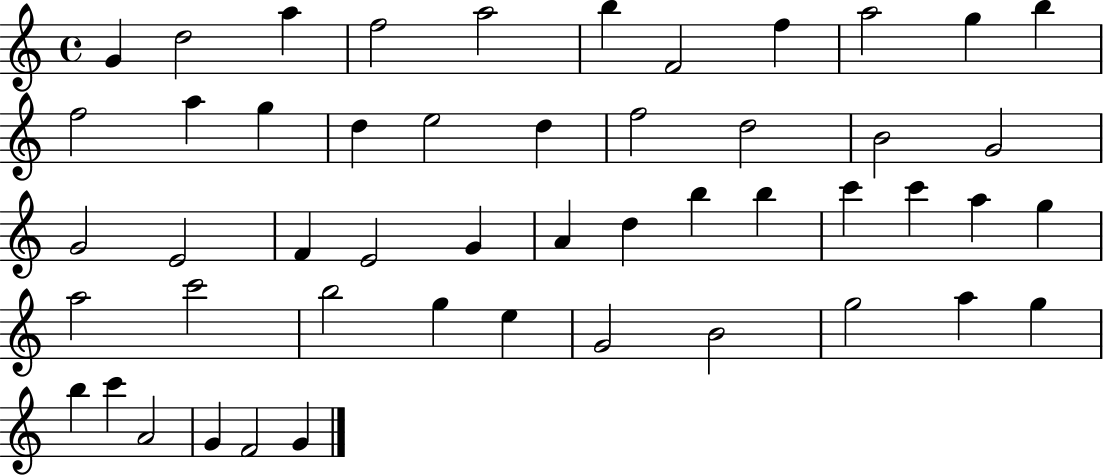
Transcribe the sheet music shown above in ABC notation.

X:1
T:
M:C
L:1/8
K:C
G2 d4 a2 | f4 a4 | b2 F4 f2 | a4 g2 b2 |
f4 a2 g2 | d2 e4 d2 | f4 d4 | B4 G4 |
G4 E4 | F2 E4 G2 | A2 d2 b2 b2 | c'2 c'2 a2 g2 |
a4 c'4 | b4 g2 e2 | G4 B4 | g4 a2 g2 |
b2 c'2 A4 | G2 F4 G2 |]